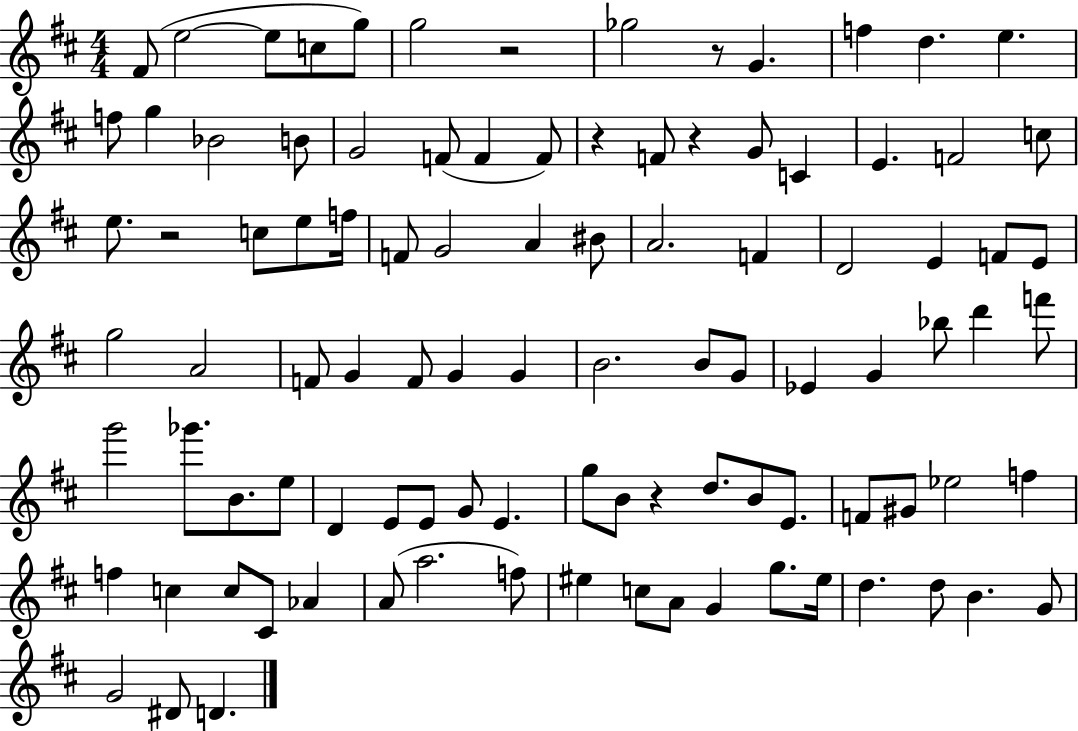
{
  \clef treble
  \numericTimeSignature
  \time 4/4
  \key d \major
  fis'8( e''2~ e''8 c''8 g''8) | g''2 r2 | ges''2 r8 g'4. | f''4 d''4. e''4. | \break f''8 g''4 bes'2 b'8 | g'2 f'8( f'4 f'8) | r4 f'8 r4 g'8 c'4 | e'4. f'2 c''8 | \break e''8. r2 c''8 e''8 f''16 | f'8 g'2 a'4 bis'8 | a'2. f'4 | d'2 e'4 f'8 e'8 | \break g''2 a'2 | f'8 g'4 f'8 g'4 g'4 | b'2. b'8 g'8 | ees'4 g'4 bes''8 d'''4 f'''8 | \break g'''2 ges'''8. b'8. e''8 | d'4 e'8 e'8 g'8 e'4. | g''8 b'8 r4 d''8. b'8 e'8. | f'8 gis'8 ees''2 f''4 | \break f''4 c''4 c''8 cis'8 aes'4 | a'8( a''2. f''8) | eis''4 c''8 a'8 g'4 g''8. eis''16 | d''4. d''8 b'4. g'8 | \break g'2 dis'8 d'4. | \bar "|."
}